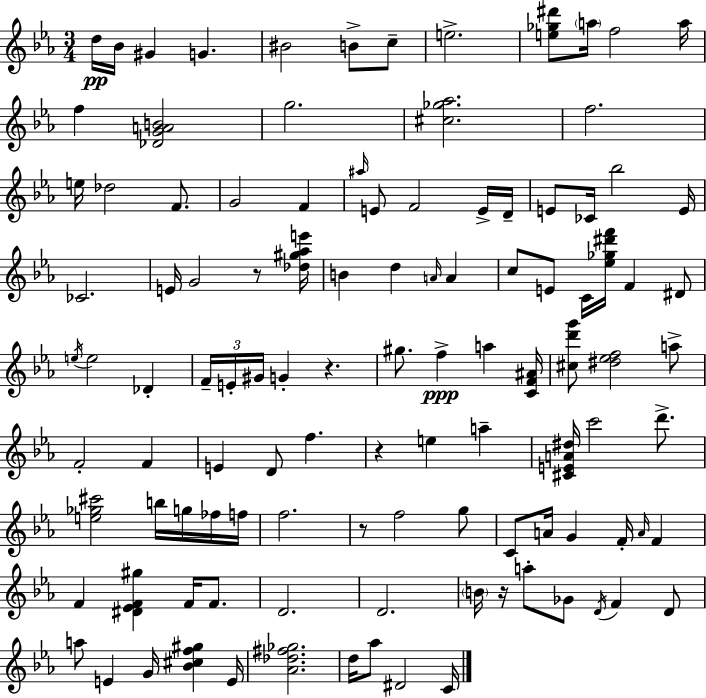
X:1
T:
M:3/4
L:1/8
K:Eb
!pp!d/2 B/2 ^G2 =G3 | ^B4 !accent!=B !tenuto!c | !accent!=e6 | [=e_g^d'] =a/2 f4 =a/2 |
f2 [_DG=A=B]4 | g6 | [^c_ga]6 | f6 |
=e/2 _d4 F3/2 | G4 F2 | {^a/2} =E F4 !accent!=E/2 !tenuto!D/2 | =E _C/2 b4 =E/2 |
_C6 | =E/2 G4 z [_d^ga=e']/2 | =B2 d2 {=A/2} =A2 | c =E C/2 [_e_g^d'f']/2 F2 ^D |
{/=e/2} =e4 ._D2 | (3!tenuto!F/2 .=E/2 ^G/2 .=G2 z3 | ^g3/2 !ppp!!accent!f2 =a2 [CF^A]/2 | [^cd'g'] [^def]4 !accent!=a |
.F4 F2 | =E2 D f3 | z2 =e2 !tenuto!=a2 | [^C=E=A^d]/2 =c'4 !accent!=d'3/2 |
[=e_g^c']4 =b/2 =g/2 _f/2 =f/2 | f6 | z f4 g | C =A/2 G2 .F/2 {=A/2} F2 |
F2 [^DEF^g]2 F/2 F3/2 | D6 | D6 | =B/2 z/2 .=a _G {/D/2} F2 D |
=a =E2 G/2 [B^cf^g]2 =E/2 | [A_d^f_g]6 | d/2 a ^D4 C/2 |]